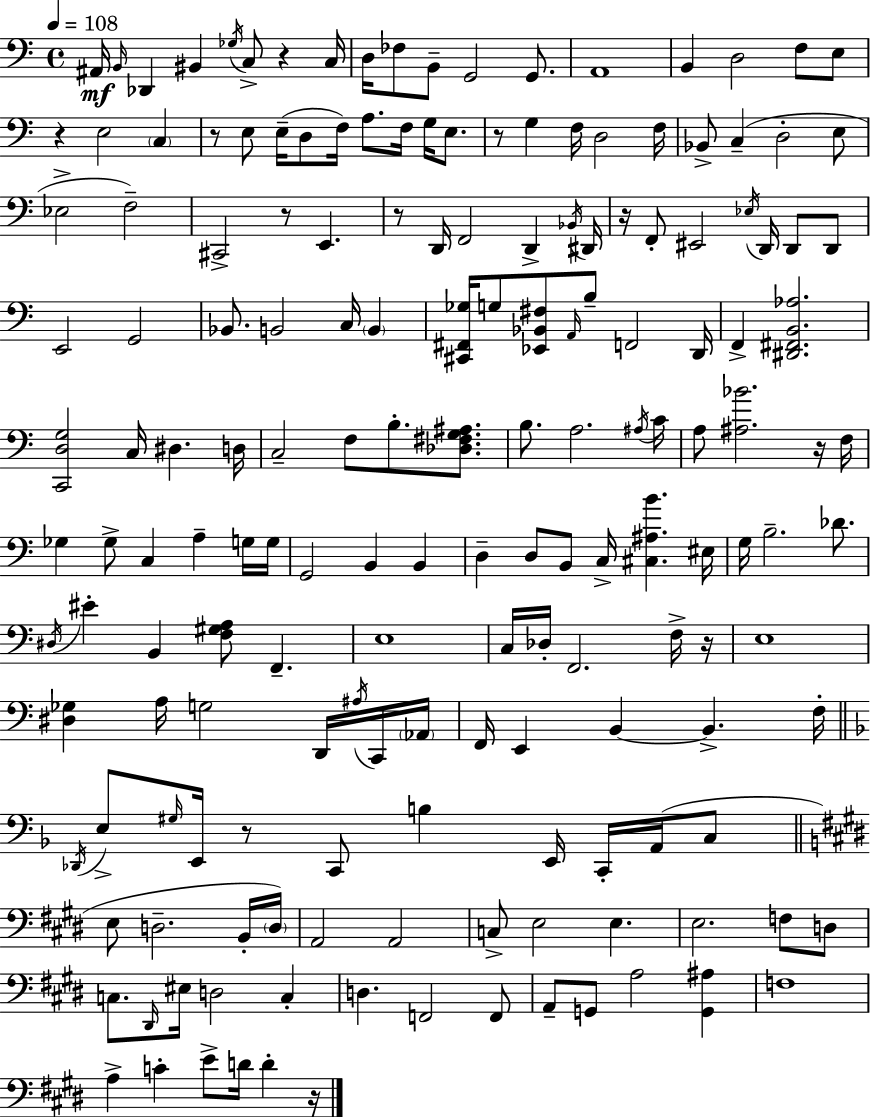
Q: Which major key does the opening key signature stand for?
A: C major